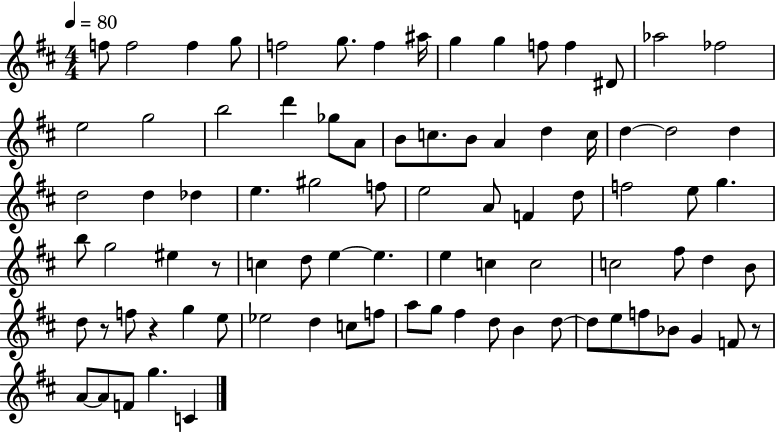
{
  \clef treble
  \numericTimeSignature
  \time 4/4
  \key d \major
  \tempo 4 = 80
  f''8 f''2 f''4 g''8 | f''2 g''8. f''4 ais''16 | g''4 g''4 f''8 f''4 dis'8 | aes''2 fes''2 | \break e''2 g''2 | b''2 d'''4 ges''8 a'8 | b'8 c''8. b'8 a'4 d''4 c''16 | d''4~ d''2 d''4 | \break d''2 d''4 des''4 | e''4. gis''2 f''8 | e''2 a'8 f'4 d''8 | f''2 e''8 g''4. | \break b''8 g''2 eis''4 r8 | c''4 d''8 e''4~ e''4. | e''4 c''4 c''2 | c''2 fis''8 d''4 b'8 | \break d''8 r8 f''8 r4 g''4 e''8 | ees''2 d''4 c''8 f''8 | a''8 g''8 fis''4 d''8 b'4 d''8~ | d''8 e''8 f''8 bes'8 g'4 f'8 r8 | \break a'8~ a'8 f'8 g''4. c'4 | \bar "|."
}